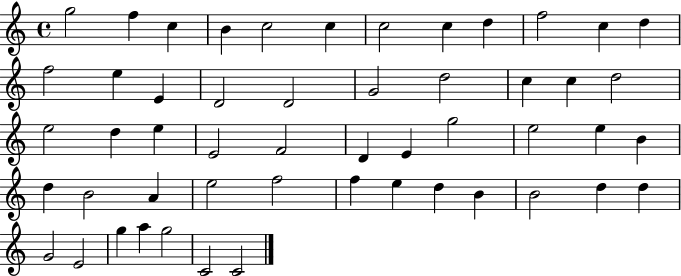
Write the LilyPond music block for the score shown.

{
  \clef treble
  \time 4/4
  \defaultTimeSignature
  \key c \major
  g''2 f''4 c''4 | b'4 c''2 c''4 | c''2 c''4 d''4 | f''2 c''4 d''4 | \break f''2 e''4 e'4 | d'2 d'2 | g'2 d''2 | c''4 c''4 d''2 | \break e''2 d''4 e''4 | e'2 f'2 | d'4 e'4 g''2 | e''2 e''4 b'4 | \break d''4 b'2 a'4 | e''2 f''2 | f''4 e''4 d''4 b'4 | b'2 d''4 d''4 | \break g'2 e'2 | g''4 a''4 g''2 | c'2 c'2 | \bar "|."
}